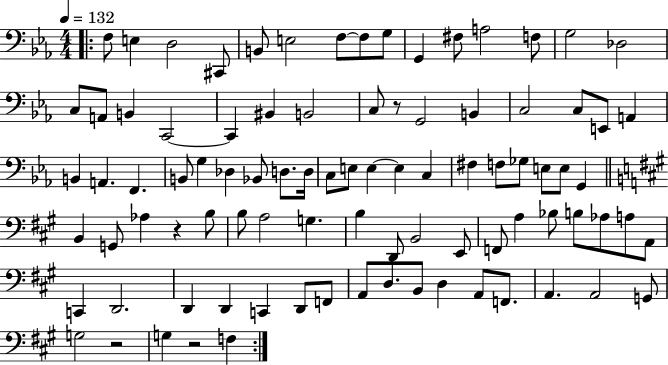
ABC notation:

X:1
T:
M:4/4
L:1/8
Q:1/4=132
K:Eb clef=bass
|: F, =E,2 D,4 ^C,, | =B,, =E,4 F,- F, G, | G,,2 ^F, =A,4 =F, | G,4 _D,4 |
C, =A,, =B,,2 C,,4- | C,,2 ^B,,2 =B,,4 | C, z G,,4 =B,,2 | C,4 C, =E,, =A,,2 |
=B,,2 =A,,3 F,,3 | =B,, G,2 _D,2 _B,, =D,3/2 =D,/2 | C, =E, =E,2- =E,2 C,2 | ^F,2 =F, _G, =E, =E, =G,,2 ||
K:A clef=bass
B,,2 =G,, _A,2 z2 B, | B, A,4 =G,3 | B,2 D,, B,,4 E,, | =F,, A,2 _B, =B, _A, =A, =A,, |
=C,,2 D,,6 | D,,2 D,,2 =C,,2 D,, =F,, | A,, D,3/2 B,, D,2 A,, =F,,3/2 | A,,3 A,,4 =G,, |
=G,4 z4 | =G,2 z4 =F,2 :|